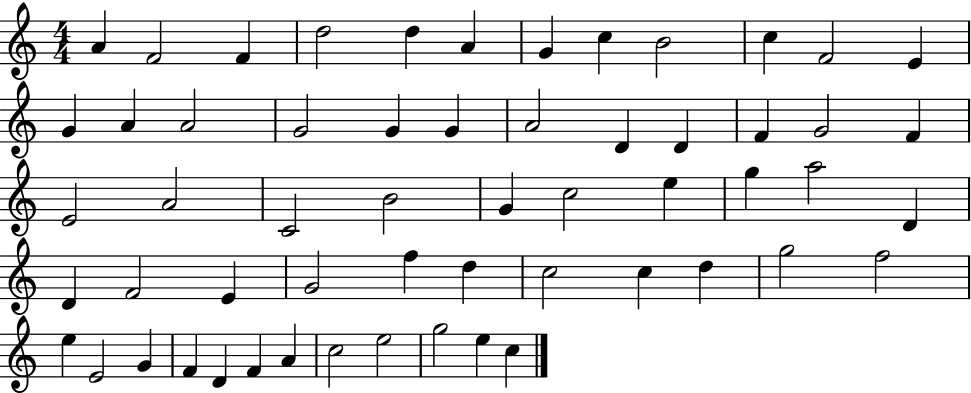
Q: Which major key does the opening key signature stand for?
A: C major